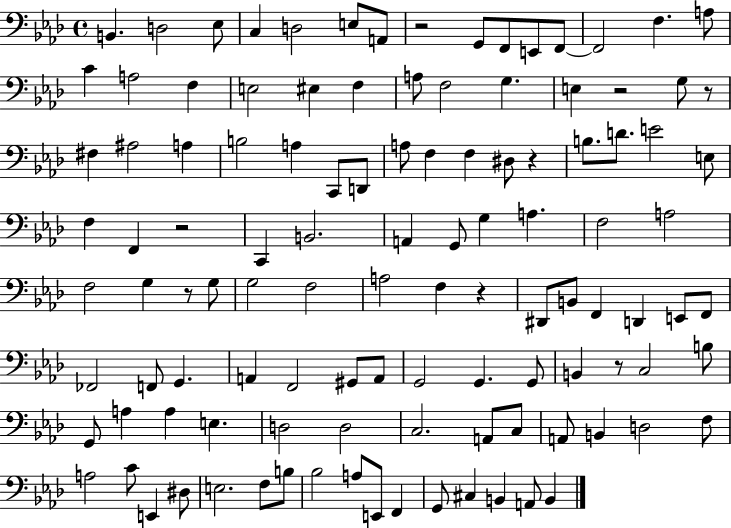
B2/q. D3/h Eb3/e C3/q D3/h E3/e A2/e R/h G2/e F2/e E2/e F2/e F2/h F3/q. A3/e C4/q A3/h F3/q E3/h E#3/q F3/q A3/e F3/h G3/q. E3/q R/h G3/e R/e F#3/q A#3/h A3/q B3/h A3/q C2/e D2/e A3/e F3/q F3/q D#3/e R/q B3/e. D4/e. E4/h E3/e F3/q F2/q R/h C2/q B2/h. A2/q G2/e G3/q A3/q. F3/h A3/h F3/h G3/q R/e G3/e G3/h F3/h A3/h F3/q R/q D#2/e B2/e F2/q D2/q E2/e F2/e Fb2/h F2/e G2/q. A2/q F2/h G#2/e A2/e G2/h G2/q. G2/e B2/q R/e C3/h B3/e G2/e A3/q A3/q E3/q. D3/h D3/h C3/h. A2/e C3/e A2/e B2/q D3/h F3/e A3/h C4/e E2/q D#3/e E3/h. F3/e B3/e Bb3/h A3/e E2/e F2/q G2/e C#3/q B2/q A2/e B2/q